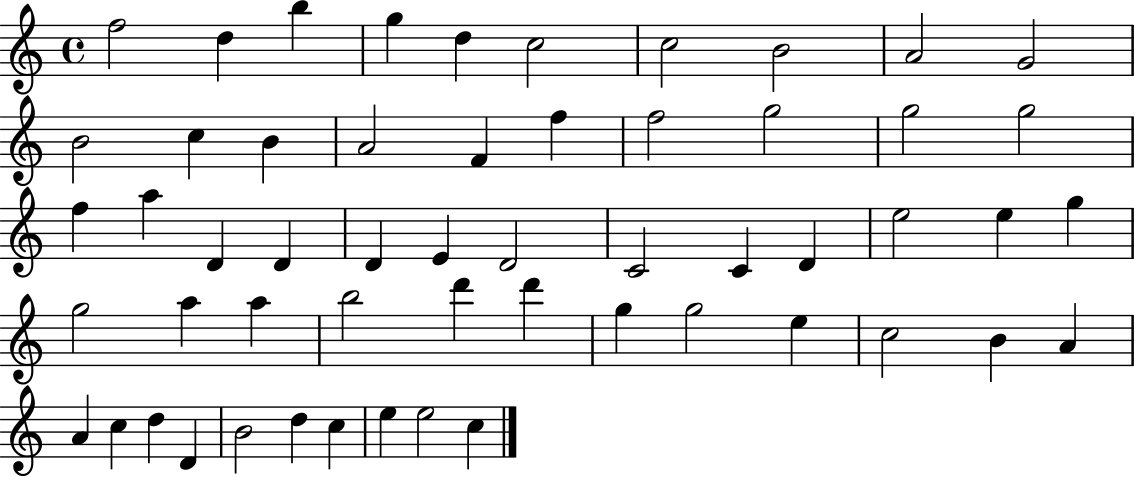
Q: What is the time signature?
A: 4/4